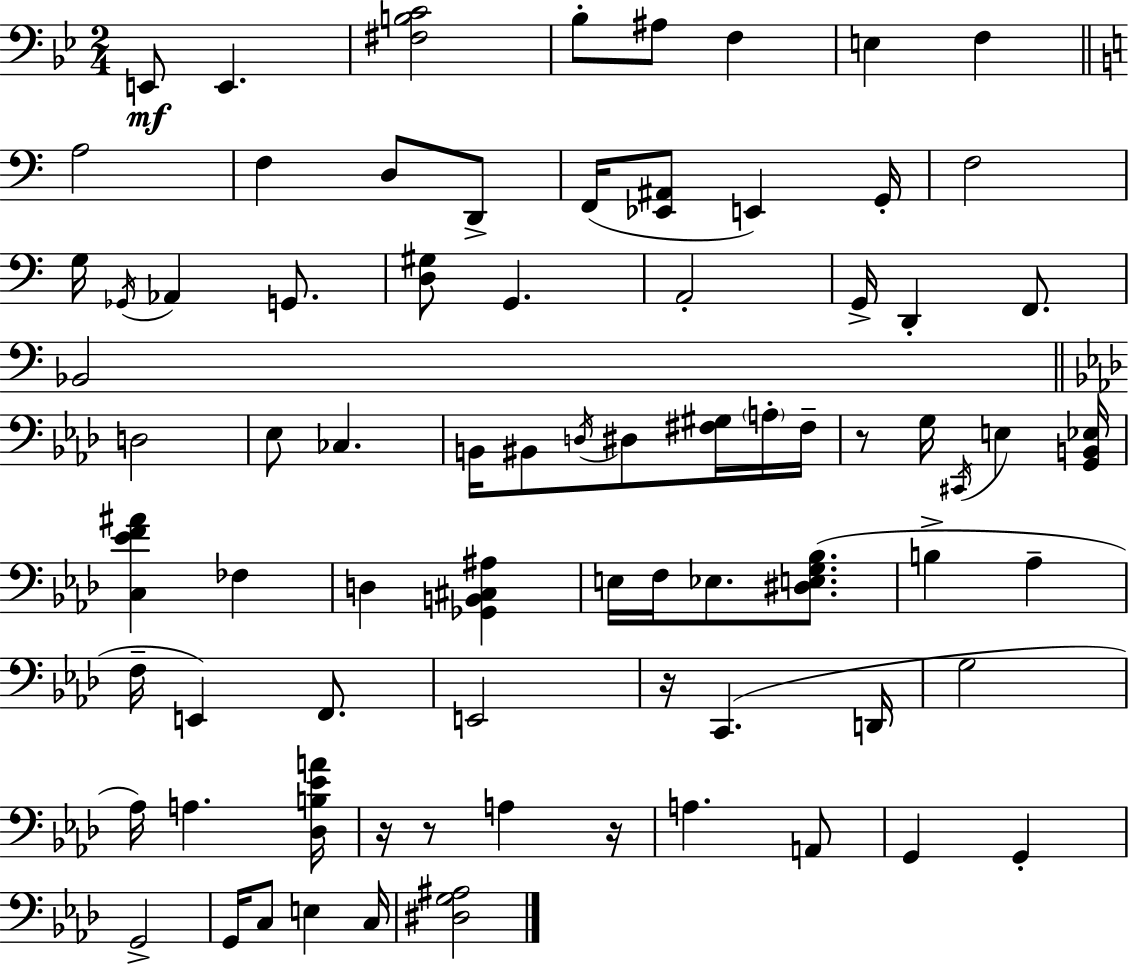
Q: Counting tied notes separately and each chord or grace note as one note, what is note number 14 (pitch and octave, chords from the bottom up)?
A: [Eb2,A#2]